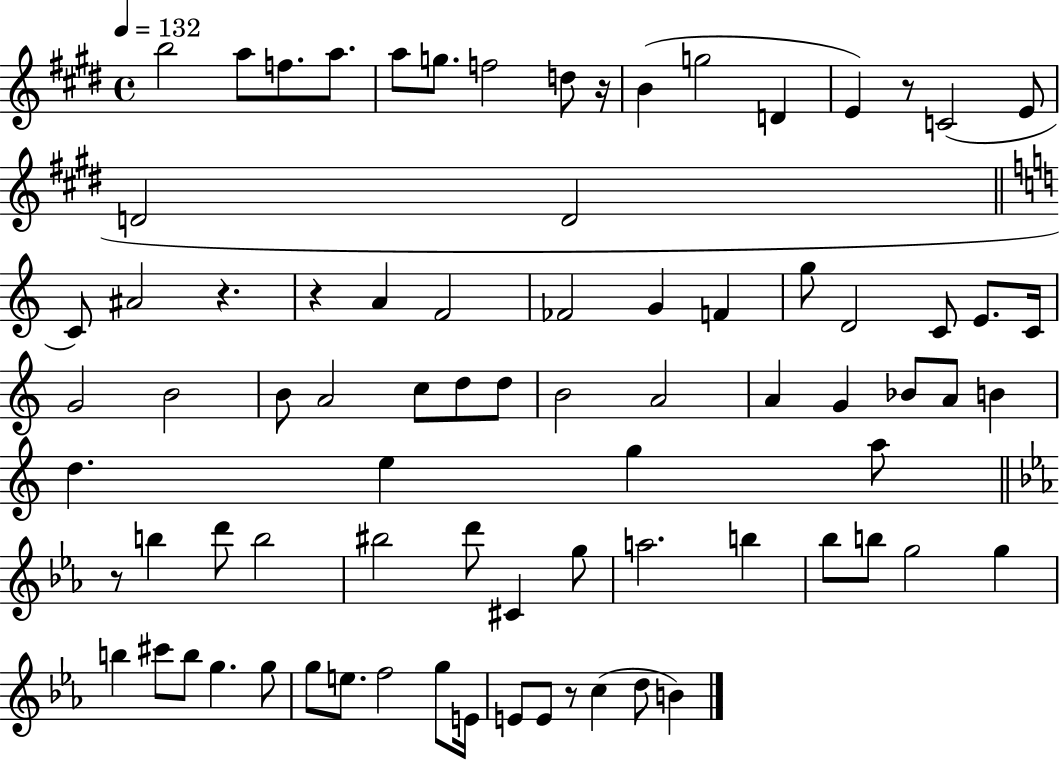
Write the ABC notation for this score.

X:1
T:
M:C
L:1/8
Q:1/4=132
K:E
b4 a =f3/2 a3/2 | a =g3/2 =f4 =d z/2 | (B2 =g4 =D2 | E2) z (=C4 E |
=D4 =D4 ||
K:C
C) ^A4 z3 | z2 A2 F4 | _F4 G2 =F2 | g D4 C E3/2 C/2 |
G4 B4 | B A4 c d d | B4 A4 | A2 G2 _B A =B2 |
d3 e2 g2 a ||
K:Eb
z =b2 d' =b4 | ^b4 d' ^C2 g | =a6 =b2 | b =b g4 g2 |
=b2 ^c' =b g3 g | g =e3/2 f4 g =E/2 | =E =E z (c2 d =B2) |]